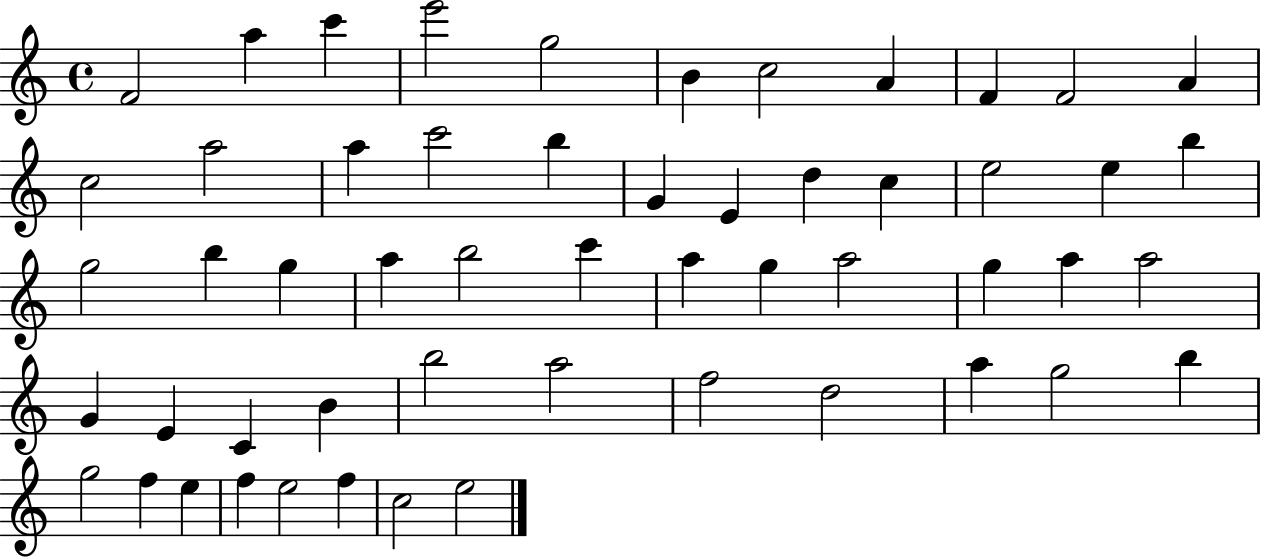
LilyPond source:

{
  \clef treble
  \time 4/4
  \defaultTimeSignature
  \key c \major
  f'2 a''4 c'''4 | e'''2 g''2 | b'4 c''2 a'4 | f'4 f'2 a'4 | \break c''2 a''2 | a''4 c'''2 b''4 | g'4 e'4 d''4 c''4 | e''2 e''4 b''4 | \break g''2 b''4 g''4 | a''4 b''2 c'''4 | a''4 g''4 a''2 | g''4 a''4 a''2 | \break g'4 e'4 c'4 b'4 | b''2 a''2 | f''2 d''2 | a''4 g''2 b''4 | \break g''2 f''4 e''4 | f''4 e''2 f''4 | c''2 e''2 | \bar "|."
}